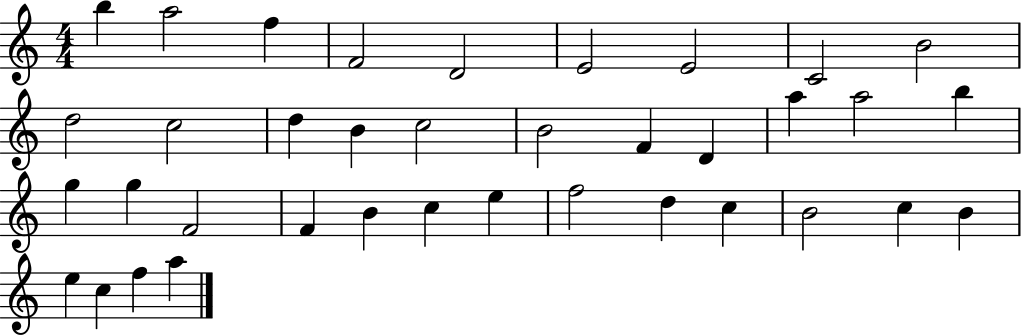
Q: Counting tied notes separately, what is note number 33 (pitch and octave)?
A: B4